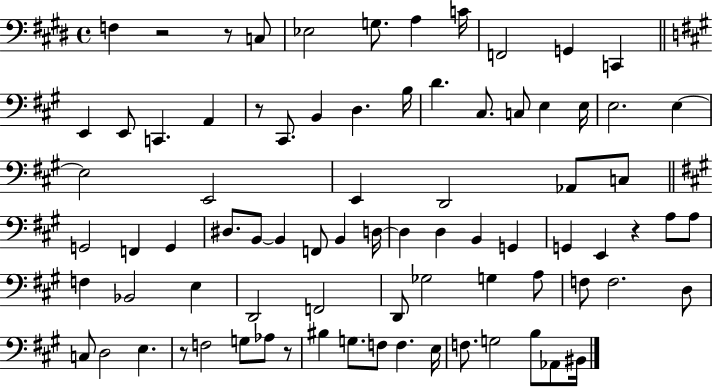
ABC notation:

X:1
T:
M:C
L:1/8
K:E clef=bass
=F,2 z4 z =C, | _E,4 =G,3/2 A,2 =C/2 | =F,,4 =G,,2 =C,,2 ||
K:A clef=bass
E,,2 E,, =C,,3 A,,2 | z C,,3/2 B,,2 D,3 B,/2 | D3 C,3/2 =C, E,2 E,/2 | E,6 E,2- |
E,4 E,,4 | E,,2 D,,4 _A,, =C, ||
K:A clef=bass
=G,,4 =F,,2 =G,,2 | ^D,3/2 B,,- B,,2 =F,, B,,2 =D,/2- | D,2 D,2 B,,2 =G,,2 | =G,,2 E,,2 z2 A, A, |
=F,2 _B,,4 E,2 | D,,4 =F,,4 | D,, _G,4 =G,2 A, | =F, =F,6 D, |
=C, D,4 E,3 | z =F,4 =G, _A, z | ^B,2 =G,3/2 =F, =F,3 E,/2 | =F,3/2 =G,4 B, _A,, ^B,,/2 |]